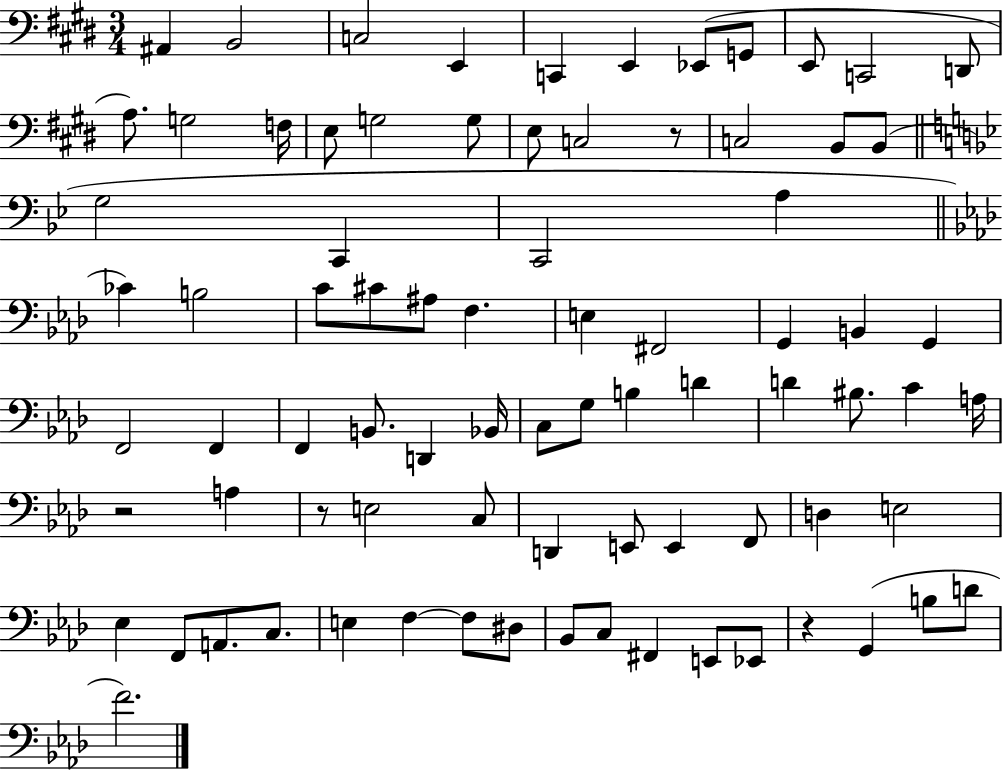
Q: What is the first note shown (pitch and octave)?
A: A#2